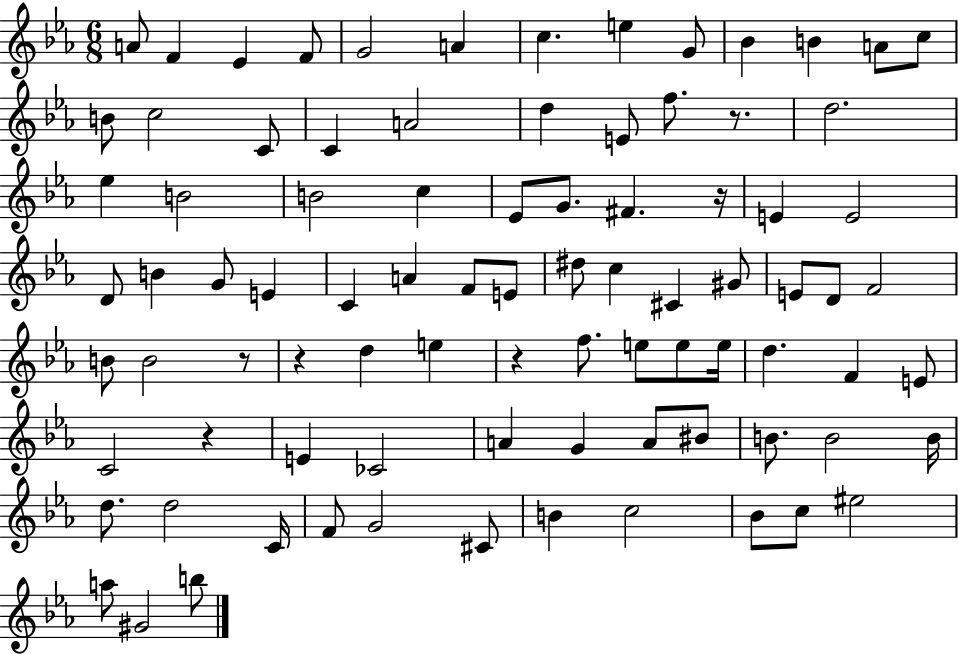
X:1
T:
M:6/8
L:1/8
K:Eb
=A F2 E2 F | G4 =A2 | c3 =e2 G | B2 =B2 =A c |
=B c4 C | C2 =A4 | d2 =E f3/2 z3/2 | d6 |
e2 =B4 | =B4 c2 | E G3/2 ^F3 z/2 | =E2 =E4 |
D =B2 G =E2 | C2 =A2 F =E | ^d c2 ^C2 ^G | =E D F4 |
=B =B4 z | z2 d2 =e2 | z2 f3/2 =e =e =e/2 | d3 F2 =E |
C4 z2 | =E2 _C4 | =A2 G2 =A ^B | =B3/2 =B4 =B/2 |
d3/2 d4 C/2 | F G4 ^C | =B2 c4 | B c ^e4 |
=a ^G4 =b |]